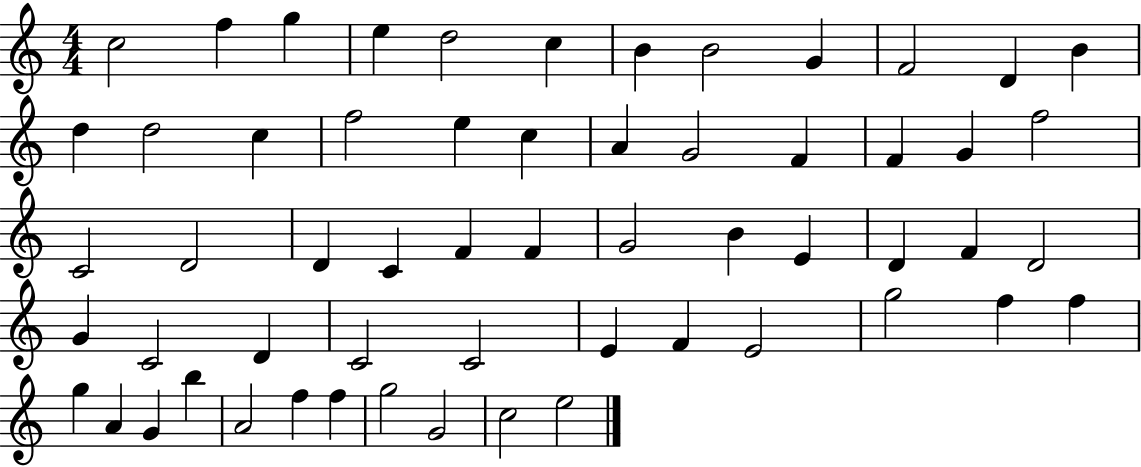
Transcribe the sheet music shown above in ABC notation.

X:1
T:
M:4/4
L:1/8
K:C
c4 f2 g2 | e2 d4 c2 | B2 B4 G2 | F4 D2 B2 |
d2 d4 c2 | f4 e2 c2 | A2 G4 F2 | F2 G2 f4 |
C4 D4 | D2 C2 F2 F2 | G4 B2 E2 | D2 F2 D4 |
G2 C4 D2 | C4 C4 | E2 F2 E4 | g4 f2 f2 |
g2 A2 G2 b2 | A4 f2 f2 | g4 G4 | c4 e4 |]